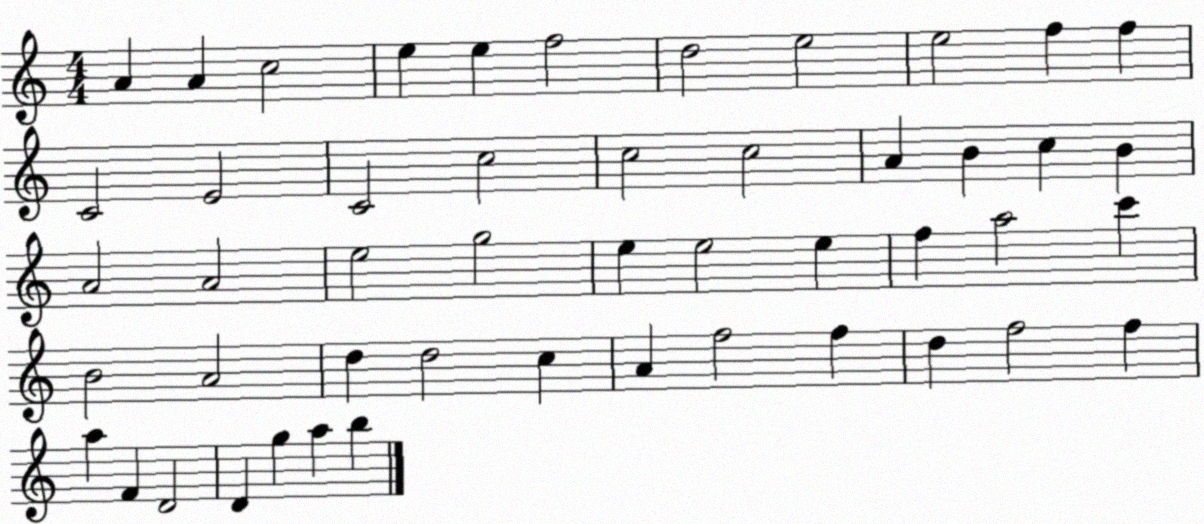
X:1
T:
M:4/4
L:1/8
K:C
A2 A2 c4 | e2 e2 f4 | d4 e4 | e4 f2 f2 |
C4 E4 | C4 c4 | c4 c4 | A2 B2 c2 B2 |
A4 A4 | e4 g4 | e2 e4 e2 | f2 a4 c'2 |
B4 A4 | d2 d4 c2 | A2 f4 f2 | d2 f4 f2 |
a2 F2 D4 | D2 g2 a2 b2 |]